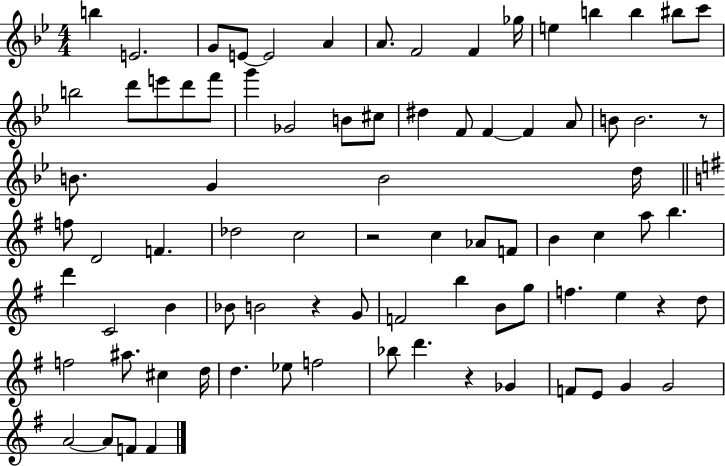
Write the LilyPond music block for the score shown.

{
  \clef treble
  \numericTimeSignature
  \time 4/4
  \key bes \major
  b''4 e'2. | g'8 e'8~ e'2 a'4 | a'8. f'2 f'4 ges''16 | e''4 b''4 b''4 bis''8 c'''8 | \break b''2 d'''8 e'''8 d'''8 f'''8 | g'''4 ges'2 b'8 cis''8 | dis''4 f'8 f'4~ f'4 a'8 | b'8 b'2. r8 | \break b'8. g'4 b'2 d''16 | \bar "||" \break \key g \major f''8 d'2 f'4. | des''2 c''2 | r2 c''4 aes'8 f'8 | b'4 c''4 a''8 b''4. | \break d'''4 c'2 b'4 | bes'8 b'2 r4 g'8 | f'2 b''4 b'8 g''8 | f''4. e''4 r4 d''8 | \break f''2 ais''8. cis''4 d''16 | d''4. ees''8 f''2 | bes''8 d'''4. r4 ges'4 | f'8 e'8 g'4 g'2 | \break a'2~ a'8 f'8 f'4 | \bar "|."
}